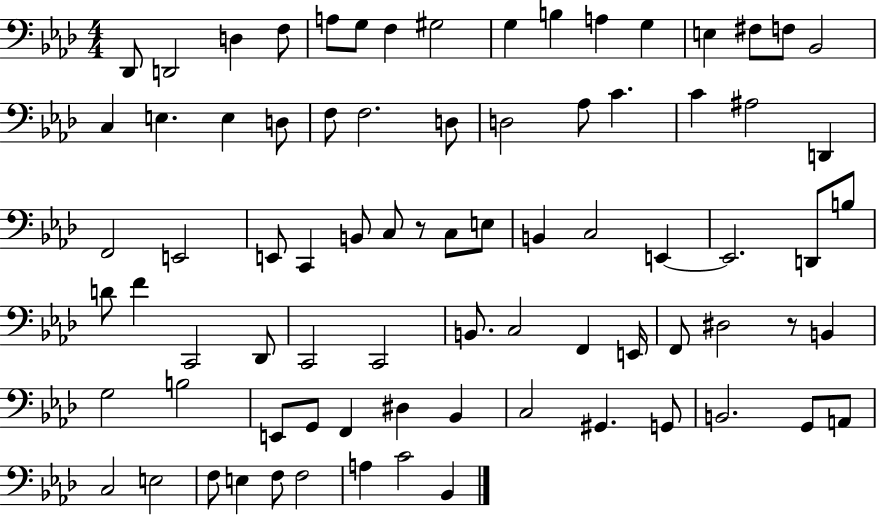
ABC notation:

X:1
T:
M:4/4
L:1/8
K:Ab clef=bass
D,, =D,,4 =D,2 F, | =A, G, F,2 ^G,4 | G,2 =B,2 =A,2 G,2 | =E,2 ^F, =F, B,,4 |
C,2 =E,3 =E,2 =D, | F, F,6 =D, | =D,4 A, C3 | C2 ^A,4 =D,,2 |
F,,4 =E,,4 | =E,, C,,2 =B,, C, z C, =E, | =B,,2 C,4 =E,,2- | =E,,6 =D,, =B, |
=D F2 C,,4 _D,, | C,,4 C,,4 | =B,,3/2 C,4 F,,2 =E,,/2 | F,, ^D,4 z =B,,2 |
G,4 =B,4 | =E,, G,, F,,2 ^D,2 B,,2 | C,4 ^G,,3 =G,, | =B,,6 G,, =A,, |
C,4 =E,4 | F, =E,2 F, F,4 | =A,2 C4 B,,2 |]